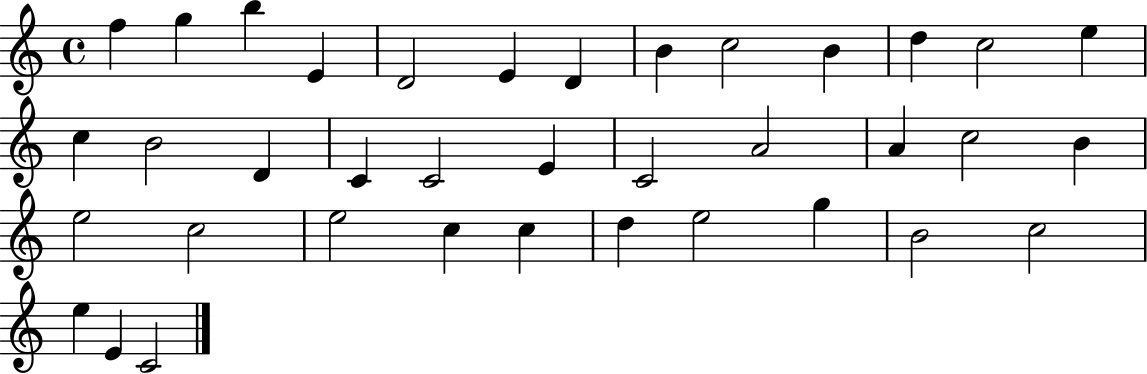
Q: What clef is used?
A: treble